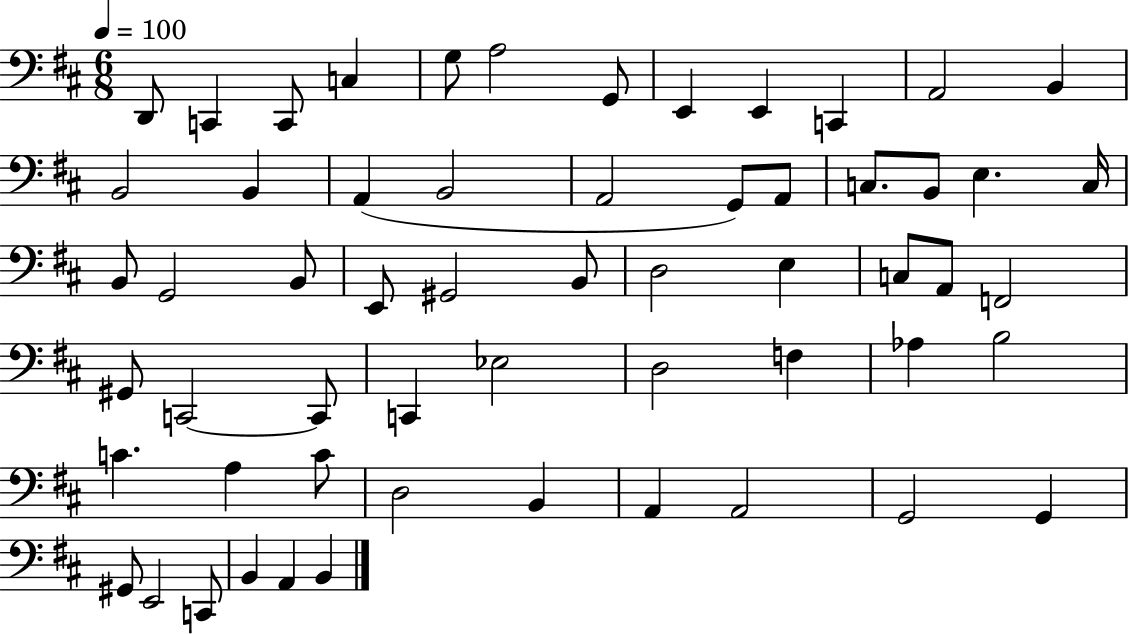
D2/e C2/q C2/e C3/q G3/e A3/h G2/e E2/q E2/q C2/q A2/h B2/q B2/h B2/q A2/q B2/h A2/h G2/e A2/e C3/e. B2/e E3/q. C3/s B2/e G2/h B2/e E2/e G#2/h B2/e D3/h E3/q C3/e A2/e F2/h G#2/e C2/h C2/e C2/q Eb3/h D3/h F3/q Ab3/q B3/h C4/q. A3/q C4/e D3/h B2/q A2/q A2/h G2/h G2/q G#2/e E2/h C2/e B2/q A2/q B2/q